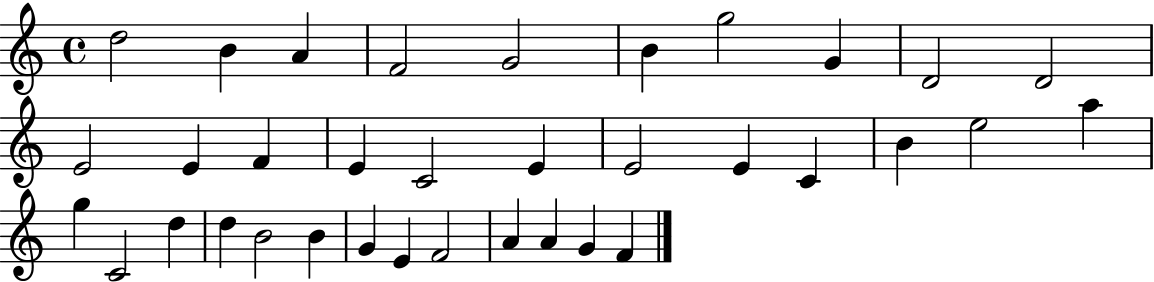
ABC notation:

X:1
T:
M:C
L:1/8
K:C
d4 B2 A2 | F4 G4 | B2 g4 G2 | D4 D4 |
E4 E2 F2 | E2 C4 E2 | E4 E2 C2 | B2 e4 a2 |
g2 C4 d2 | d2 B4 B2 | G2 E2 F4 | A2 A2 G2 F2 |]